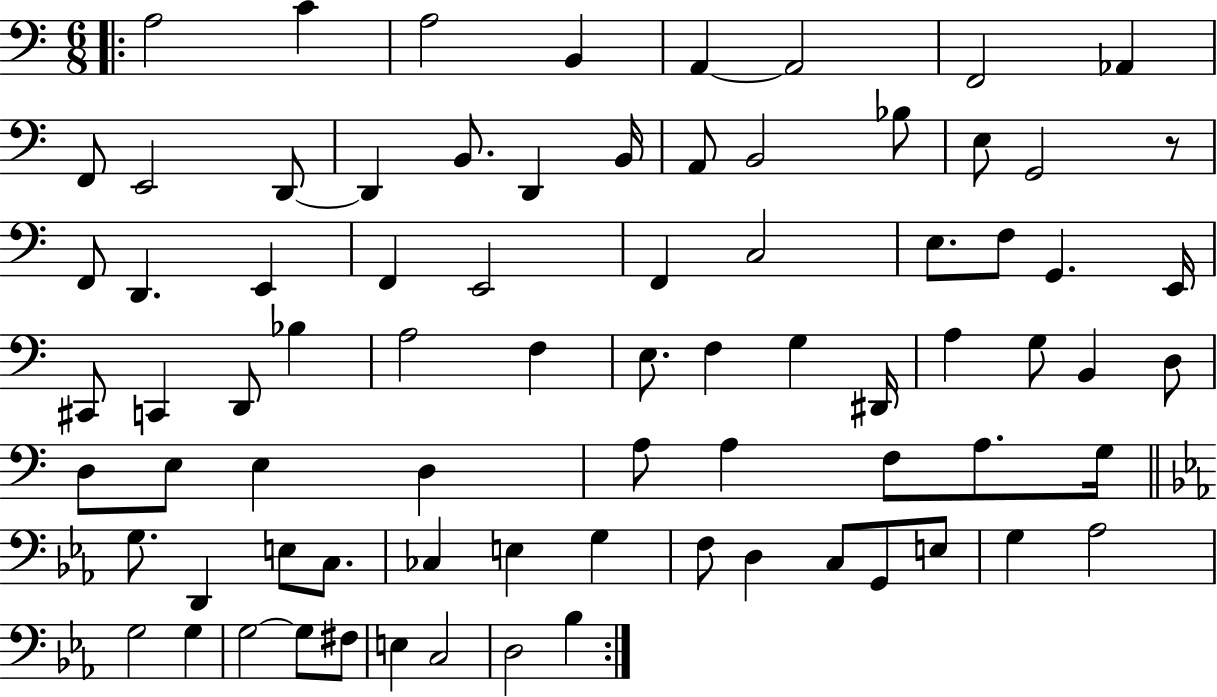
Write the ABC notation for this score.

X:1
T:
M:6/8
L:1/8
K:C clef=bass
|: A,4 C2 | A,4 B,,2 | A,,2- A,,4 | F,,4 _A,,2 |
F,, E,,4 D,,- | D,,2 B,,3/2 D,,2 B,,/2 | A,, B,,4 _B, | E, G,,4 z |
F,, D,,3 E,,2 | F,,2 E,,4 | F,,2 C,4 | E,3/2 F, G,,3 E,,/2 |
^C,, =C,,2 D,, _B,2 | A,4 F,2 | E,3/2 F,2 G,2 ^D,,/2 | A,2 G, B,,2 D, |
D, E, E,2 D,2 | A, A,2 F, A,3/2 G,/2 ||
K:Eb clef=bass
G,3/2 D,,2 =E, C,3/2 | _C,2 =E,2 G,2 | F, D,2 C, G,, =E, | G,2 A,4 |
G,4 G,2 | G,4- G, ^F, | =E,2 C,4 | D,4 B,2 :|